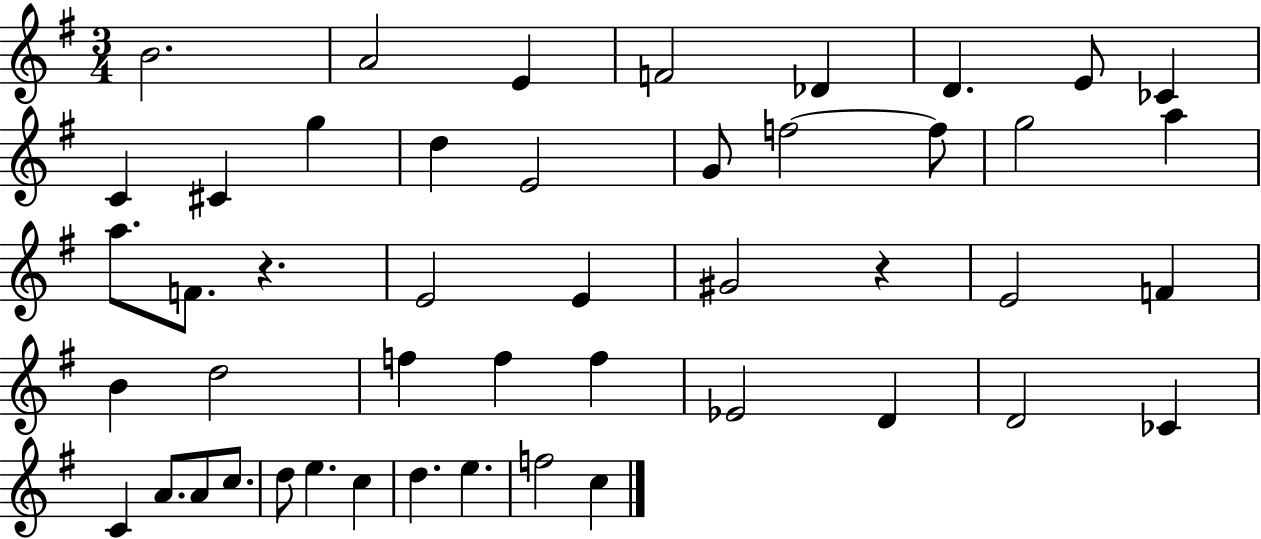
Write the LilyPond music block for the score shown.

{
  \clef treble
  \numericTimeSignature
  \time 3/4
  \key g \major
  b'2. | a'2 e'4 | f'2 des'4 | d'4. e'8 ces'4 | \break c'4 cis'4 g''4 | d''4 e'2 | g'8 f''2~ f''8 | g''2 a''4 | \break a''8. f'8. r4. | e'2 e'4 | gis'2 r4 | e'2 f'4 | \break b'4 d''2 | f''4 f''4 f''4 | ees'2 d'4 | d'2 ces'4 | \break c'4 a'8. a'8 c''8. | d''8 e''4. c''4 | d''4. e''4. | f''2 c''4 | \break \bar "|."
}